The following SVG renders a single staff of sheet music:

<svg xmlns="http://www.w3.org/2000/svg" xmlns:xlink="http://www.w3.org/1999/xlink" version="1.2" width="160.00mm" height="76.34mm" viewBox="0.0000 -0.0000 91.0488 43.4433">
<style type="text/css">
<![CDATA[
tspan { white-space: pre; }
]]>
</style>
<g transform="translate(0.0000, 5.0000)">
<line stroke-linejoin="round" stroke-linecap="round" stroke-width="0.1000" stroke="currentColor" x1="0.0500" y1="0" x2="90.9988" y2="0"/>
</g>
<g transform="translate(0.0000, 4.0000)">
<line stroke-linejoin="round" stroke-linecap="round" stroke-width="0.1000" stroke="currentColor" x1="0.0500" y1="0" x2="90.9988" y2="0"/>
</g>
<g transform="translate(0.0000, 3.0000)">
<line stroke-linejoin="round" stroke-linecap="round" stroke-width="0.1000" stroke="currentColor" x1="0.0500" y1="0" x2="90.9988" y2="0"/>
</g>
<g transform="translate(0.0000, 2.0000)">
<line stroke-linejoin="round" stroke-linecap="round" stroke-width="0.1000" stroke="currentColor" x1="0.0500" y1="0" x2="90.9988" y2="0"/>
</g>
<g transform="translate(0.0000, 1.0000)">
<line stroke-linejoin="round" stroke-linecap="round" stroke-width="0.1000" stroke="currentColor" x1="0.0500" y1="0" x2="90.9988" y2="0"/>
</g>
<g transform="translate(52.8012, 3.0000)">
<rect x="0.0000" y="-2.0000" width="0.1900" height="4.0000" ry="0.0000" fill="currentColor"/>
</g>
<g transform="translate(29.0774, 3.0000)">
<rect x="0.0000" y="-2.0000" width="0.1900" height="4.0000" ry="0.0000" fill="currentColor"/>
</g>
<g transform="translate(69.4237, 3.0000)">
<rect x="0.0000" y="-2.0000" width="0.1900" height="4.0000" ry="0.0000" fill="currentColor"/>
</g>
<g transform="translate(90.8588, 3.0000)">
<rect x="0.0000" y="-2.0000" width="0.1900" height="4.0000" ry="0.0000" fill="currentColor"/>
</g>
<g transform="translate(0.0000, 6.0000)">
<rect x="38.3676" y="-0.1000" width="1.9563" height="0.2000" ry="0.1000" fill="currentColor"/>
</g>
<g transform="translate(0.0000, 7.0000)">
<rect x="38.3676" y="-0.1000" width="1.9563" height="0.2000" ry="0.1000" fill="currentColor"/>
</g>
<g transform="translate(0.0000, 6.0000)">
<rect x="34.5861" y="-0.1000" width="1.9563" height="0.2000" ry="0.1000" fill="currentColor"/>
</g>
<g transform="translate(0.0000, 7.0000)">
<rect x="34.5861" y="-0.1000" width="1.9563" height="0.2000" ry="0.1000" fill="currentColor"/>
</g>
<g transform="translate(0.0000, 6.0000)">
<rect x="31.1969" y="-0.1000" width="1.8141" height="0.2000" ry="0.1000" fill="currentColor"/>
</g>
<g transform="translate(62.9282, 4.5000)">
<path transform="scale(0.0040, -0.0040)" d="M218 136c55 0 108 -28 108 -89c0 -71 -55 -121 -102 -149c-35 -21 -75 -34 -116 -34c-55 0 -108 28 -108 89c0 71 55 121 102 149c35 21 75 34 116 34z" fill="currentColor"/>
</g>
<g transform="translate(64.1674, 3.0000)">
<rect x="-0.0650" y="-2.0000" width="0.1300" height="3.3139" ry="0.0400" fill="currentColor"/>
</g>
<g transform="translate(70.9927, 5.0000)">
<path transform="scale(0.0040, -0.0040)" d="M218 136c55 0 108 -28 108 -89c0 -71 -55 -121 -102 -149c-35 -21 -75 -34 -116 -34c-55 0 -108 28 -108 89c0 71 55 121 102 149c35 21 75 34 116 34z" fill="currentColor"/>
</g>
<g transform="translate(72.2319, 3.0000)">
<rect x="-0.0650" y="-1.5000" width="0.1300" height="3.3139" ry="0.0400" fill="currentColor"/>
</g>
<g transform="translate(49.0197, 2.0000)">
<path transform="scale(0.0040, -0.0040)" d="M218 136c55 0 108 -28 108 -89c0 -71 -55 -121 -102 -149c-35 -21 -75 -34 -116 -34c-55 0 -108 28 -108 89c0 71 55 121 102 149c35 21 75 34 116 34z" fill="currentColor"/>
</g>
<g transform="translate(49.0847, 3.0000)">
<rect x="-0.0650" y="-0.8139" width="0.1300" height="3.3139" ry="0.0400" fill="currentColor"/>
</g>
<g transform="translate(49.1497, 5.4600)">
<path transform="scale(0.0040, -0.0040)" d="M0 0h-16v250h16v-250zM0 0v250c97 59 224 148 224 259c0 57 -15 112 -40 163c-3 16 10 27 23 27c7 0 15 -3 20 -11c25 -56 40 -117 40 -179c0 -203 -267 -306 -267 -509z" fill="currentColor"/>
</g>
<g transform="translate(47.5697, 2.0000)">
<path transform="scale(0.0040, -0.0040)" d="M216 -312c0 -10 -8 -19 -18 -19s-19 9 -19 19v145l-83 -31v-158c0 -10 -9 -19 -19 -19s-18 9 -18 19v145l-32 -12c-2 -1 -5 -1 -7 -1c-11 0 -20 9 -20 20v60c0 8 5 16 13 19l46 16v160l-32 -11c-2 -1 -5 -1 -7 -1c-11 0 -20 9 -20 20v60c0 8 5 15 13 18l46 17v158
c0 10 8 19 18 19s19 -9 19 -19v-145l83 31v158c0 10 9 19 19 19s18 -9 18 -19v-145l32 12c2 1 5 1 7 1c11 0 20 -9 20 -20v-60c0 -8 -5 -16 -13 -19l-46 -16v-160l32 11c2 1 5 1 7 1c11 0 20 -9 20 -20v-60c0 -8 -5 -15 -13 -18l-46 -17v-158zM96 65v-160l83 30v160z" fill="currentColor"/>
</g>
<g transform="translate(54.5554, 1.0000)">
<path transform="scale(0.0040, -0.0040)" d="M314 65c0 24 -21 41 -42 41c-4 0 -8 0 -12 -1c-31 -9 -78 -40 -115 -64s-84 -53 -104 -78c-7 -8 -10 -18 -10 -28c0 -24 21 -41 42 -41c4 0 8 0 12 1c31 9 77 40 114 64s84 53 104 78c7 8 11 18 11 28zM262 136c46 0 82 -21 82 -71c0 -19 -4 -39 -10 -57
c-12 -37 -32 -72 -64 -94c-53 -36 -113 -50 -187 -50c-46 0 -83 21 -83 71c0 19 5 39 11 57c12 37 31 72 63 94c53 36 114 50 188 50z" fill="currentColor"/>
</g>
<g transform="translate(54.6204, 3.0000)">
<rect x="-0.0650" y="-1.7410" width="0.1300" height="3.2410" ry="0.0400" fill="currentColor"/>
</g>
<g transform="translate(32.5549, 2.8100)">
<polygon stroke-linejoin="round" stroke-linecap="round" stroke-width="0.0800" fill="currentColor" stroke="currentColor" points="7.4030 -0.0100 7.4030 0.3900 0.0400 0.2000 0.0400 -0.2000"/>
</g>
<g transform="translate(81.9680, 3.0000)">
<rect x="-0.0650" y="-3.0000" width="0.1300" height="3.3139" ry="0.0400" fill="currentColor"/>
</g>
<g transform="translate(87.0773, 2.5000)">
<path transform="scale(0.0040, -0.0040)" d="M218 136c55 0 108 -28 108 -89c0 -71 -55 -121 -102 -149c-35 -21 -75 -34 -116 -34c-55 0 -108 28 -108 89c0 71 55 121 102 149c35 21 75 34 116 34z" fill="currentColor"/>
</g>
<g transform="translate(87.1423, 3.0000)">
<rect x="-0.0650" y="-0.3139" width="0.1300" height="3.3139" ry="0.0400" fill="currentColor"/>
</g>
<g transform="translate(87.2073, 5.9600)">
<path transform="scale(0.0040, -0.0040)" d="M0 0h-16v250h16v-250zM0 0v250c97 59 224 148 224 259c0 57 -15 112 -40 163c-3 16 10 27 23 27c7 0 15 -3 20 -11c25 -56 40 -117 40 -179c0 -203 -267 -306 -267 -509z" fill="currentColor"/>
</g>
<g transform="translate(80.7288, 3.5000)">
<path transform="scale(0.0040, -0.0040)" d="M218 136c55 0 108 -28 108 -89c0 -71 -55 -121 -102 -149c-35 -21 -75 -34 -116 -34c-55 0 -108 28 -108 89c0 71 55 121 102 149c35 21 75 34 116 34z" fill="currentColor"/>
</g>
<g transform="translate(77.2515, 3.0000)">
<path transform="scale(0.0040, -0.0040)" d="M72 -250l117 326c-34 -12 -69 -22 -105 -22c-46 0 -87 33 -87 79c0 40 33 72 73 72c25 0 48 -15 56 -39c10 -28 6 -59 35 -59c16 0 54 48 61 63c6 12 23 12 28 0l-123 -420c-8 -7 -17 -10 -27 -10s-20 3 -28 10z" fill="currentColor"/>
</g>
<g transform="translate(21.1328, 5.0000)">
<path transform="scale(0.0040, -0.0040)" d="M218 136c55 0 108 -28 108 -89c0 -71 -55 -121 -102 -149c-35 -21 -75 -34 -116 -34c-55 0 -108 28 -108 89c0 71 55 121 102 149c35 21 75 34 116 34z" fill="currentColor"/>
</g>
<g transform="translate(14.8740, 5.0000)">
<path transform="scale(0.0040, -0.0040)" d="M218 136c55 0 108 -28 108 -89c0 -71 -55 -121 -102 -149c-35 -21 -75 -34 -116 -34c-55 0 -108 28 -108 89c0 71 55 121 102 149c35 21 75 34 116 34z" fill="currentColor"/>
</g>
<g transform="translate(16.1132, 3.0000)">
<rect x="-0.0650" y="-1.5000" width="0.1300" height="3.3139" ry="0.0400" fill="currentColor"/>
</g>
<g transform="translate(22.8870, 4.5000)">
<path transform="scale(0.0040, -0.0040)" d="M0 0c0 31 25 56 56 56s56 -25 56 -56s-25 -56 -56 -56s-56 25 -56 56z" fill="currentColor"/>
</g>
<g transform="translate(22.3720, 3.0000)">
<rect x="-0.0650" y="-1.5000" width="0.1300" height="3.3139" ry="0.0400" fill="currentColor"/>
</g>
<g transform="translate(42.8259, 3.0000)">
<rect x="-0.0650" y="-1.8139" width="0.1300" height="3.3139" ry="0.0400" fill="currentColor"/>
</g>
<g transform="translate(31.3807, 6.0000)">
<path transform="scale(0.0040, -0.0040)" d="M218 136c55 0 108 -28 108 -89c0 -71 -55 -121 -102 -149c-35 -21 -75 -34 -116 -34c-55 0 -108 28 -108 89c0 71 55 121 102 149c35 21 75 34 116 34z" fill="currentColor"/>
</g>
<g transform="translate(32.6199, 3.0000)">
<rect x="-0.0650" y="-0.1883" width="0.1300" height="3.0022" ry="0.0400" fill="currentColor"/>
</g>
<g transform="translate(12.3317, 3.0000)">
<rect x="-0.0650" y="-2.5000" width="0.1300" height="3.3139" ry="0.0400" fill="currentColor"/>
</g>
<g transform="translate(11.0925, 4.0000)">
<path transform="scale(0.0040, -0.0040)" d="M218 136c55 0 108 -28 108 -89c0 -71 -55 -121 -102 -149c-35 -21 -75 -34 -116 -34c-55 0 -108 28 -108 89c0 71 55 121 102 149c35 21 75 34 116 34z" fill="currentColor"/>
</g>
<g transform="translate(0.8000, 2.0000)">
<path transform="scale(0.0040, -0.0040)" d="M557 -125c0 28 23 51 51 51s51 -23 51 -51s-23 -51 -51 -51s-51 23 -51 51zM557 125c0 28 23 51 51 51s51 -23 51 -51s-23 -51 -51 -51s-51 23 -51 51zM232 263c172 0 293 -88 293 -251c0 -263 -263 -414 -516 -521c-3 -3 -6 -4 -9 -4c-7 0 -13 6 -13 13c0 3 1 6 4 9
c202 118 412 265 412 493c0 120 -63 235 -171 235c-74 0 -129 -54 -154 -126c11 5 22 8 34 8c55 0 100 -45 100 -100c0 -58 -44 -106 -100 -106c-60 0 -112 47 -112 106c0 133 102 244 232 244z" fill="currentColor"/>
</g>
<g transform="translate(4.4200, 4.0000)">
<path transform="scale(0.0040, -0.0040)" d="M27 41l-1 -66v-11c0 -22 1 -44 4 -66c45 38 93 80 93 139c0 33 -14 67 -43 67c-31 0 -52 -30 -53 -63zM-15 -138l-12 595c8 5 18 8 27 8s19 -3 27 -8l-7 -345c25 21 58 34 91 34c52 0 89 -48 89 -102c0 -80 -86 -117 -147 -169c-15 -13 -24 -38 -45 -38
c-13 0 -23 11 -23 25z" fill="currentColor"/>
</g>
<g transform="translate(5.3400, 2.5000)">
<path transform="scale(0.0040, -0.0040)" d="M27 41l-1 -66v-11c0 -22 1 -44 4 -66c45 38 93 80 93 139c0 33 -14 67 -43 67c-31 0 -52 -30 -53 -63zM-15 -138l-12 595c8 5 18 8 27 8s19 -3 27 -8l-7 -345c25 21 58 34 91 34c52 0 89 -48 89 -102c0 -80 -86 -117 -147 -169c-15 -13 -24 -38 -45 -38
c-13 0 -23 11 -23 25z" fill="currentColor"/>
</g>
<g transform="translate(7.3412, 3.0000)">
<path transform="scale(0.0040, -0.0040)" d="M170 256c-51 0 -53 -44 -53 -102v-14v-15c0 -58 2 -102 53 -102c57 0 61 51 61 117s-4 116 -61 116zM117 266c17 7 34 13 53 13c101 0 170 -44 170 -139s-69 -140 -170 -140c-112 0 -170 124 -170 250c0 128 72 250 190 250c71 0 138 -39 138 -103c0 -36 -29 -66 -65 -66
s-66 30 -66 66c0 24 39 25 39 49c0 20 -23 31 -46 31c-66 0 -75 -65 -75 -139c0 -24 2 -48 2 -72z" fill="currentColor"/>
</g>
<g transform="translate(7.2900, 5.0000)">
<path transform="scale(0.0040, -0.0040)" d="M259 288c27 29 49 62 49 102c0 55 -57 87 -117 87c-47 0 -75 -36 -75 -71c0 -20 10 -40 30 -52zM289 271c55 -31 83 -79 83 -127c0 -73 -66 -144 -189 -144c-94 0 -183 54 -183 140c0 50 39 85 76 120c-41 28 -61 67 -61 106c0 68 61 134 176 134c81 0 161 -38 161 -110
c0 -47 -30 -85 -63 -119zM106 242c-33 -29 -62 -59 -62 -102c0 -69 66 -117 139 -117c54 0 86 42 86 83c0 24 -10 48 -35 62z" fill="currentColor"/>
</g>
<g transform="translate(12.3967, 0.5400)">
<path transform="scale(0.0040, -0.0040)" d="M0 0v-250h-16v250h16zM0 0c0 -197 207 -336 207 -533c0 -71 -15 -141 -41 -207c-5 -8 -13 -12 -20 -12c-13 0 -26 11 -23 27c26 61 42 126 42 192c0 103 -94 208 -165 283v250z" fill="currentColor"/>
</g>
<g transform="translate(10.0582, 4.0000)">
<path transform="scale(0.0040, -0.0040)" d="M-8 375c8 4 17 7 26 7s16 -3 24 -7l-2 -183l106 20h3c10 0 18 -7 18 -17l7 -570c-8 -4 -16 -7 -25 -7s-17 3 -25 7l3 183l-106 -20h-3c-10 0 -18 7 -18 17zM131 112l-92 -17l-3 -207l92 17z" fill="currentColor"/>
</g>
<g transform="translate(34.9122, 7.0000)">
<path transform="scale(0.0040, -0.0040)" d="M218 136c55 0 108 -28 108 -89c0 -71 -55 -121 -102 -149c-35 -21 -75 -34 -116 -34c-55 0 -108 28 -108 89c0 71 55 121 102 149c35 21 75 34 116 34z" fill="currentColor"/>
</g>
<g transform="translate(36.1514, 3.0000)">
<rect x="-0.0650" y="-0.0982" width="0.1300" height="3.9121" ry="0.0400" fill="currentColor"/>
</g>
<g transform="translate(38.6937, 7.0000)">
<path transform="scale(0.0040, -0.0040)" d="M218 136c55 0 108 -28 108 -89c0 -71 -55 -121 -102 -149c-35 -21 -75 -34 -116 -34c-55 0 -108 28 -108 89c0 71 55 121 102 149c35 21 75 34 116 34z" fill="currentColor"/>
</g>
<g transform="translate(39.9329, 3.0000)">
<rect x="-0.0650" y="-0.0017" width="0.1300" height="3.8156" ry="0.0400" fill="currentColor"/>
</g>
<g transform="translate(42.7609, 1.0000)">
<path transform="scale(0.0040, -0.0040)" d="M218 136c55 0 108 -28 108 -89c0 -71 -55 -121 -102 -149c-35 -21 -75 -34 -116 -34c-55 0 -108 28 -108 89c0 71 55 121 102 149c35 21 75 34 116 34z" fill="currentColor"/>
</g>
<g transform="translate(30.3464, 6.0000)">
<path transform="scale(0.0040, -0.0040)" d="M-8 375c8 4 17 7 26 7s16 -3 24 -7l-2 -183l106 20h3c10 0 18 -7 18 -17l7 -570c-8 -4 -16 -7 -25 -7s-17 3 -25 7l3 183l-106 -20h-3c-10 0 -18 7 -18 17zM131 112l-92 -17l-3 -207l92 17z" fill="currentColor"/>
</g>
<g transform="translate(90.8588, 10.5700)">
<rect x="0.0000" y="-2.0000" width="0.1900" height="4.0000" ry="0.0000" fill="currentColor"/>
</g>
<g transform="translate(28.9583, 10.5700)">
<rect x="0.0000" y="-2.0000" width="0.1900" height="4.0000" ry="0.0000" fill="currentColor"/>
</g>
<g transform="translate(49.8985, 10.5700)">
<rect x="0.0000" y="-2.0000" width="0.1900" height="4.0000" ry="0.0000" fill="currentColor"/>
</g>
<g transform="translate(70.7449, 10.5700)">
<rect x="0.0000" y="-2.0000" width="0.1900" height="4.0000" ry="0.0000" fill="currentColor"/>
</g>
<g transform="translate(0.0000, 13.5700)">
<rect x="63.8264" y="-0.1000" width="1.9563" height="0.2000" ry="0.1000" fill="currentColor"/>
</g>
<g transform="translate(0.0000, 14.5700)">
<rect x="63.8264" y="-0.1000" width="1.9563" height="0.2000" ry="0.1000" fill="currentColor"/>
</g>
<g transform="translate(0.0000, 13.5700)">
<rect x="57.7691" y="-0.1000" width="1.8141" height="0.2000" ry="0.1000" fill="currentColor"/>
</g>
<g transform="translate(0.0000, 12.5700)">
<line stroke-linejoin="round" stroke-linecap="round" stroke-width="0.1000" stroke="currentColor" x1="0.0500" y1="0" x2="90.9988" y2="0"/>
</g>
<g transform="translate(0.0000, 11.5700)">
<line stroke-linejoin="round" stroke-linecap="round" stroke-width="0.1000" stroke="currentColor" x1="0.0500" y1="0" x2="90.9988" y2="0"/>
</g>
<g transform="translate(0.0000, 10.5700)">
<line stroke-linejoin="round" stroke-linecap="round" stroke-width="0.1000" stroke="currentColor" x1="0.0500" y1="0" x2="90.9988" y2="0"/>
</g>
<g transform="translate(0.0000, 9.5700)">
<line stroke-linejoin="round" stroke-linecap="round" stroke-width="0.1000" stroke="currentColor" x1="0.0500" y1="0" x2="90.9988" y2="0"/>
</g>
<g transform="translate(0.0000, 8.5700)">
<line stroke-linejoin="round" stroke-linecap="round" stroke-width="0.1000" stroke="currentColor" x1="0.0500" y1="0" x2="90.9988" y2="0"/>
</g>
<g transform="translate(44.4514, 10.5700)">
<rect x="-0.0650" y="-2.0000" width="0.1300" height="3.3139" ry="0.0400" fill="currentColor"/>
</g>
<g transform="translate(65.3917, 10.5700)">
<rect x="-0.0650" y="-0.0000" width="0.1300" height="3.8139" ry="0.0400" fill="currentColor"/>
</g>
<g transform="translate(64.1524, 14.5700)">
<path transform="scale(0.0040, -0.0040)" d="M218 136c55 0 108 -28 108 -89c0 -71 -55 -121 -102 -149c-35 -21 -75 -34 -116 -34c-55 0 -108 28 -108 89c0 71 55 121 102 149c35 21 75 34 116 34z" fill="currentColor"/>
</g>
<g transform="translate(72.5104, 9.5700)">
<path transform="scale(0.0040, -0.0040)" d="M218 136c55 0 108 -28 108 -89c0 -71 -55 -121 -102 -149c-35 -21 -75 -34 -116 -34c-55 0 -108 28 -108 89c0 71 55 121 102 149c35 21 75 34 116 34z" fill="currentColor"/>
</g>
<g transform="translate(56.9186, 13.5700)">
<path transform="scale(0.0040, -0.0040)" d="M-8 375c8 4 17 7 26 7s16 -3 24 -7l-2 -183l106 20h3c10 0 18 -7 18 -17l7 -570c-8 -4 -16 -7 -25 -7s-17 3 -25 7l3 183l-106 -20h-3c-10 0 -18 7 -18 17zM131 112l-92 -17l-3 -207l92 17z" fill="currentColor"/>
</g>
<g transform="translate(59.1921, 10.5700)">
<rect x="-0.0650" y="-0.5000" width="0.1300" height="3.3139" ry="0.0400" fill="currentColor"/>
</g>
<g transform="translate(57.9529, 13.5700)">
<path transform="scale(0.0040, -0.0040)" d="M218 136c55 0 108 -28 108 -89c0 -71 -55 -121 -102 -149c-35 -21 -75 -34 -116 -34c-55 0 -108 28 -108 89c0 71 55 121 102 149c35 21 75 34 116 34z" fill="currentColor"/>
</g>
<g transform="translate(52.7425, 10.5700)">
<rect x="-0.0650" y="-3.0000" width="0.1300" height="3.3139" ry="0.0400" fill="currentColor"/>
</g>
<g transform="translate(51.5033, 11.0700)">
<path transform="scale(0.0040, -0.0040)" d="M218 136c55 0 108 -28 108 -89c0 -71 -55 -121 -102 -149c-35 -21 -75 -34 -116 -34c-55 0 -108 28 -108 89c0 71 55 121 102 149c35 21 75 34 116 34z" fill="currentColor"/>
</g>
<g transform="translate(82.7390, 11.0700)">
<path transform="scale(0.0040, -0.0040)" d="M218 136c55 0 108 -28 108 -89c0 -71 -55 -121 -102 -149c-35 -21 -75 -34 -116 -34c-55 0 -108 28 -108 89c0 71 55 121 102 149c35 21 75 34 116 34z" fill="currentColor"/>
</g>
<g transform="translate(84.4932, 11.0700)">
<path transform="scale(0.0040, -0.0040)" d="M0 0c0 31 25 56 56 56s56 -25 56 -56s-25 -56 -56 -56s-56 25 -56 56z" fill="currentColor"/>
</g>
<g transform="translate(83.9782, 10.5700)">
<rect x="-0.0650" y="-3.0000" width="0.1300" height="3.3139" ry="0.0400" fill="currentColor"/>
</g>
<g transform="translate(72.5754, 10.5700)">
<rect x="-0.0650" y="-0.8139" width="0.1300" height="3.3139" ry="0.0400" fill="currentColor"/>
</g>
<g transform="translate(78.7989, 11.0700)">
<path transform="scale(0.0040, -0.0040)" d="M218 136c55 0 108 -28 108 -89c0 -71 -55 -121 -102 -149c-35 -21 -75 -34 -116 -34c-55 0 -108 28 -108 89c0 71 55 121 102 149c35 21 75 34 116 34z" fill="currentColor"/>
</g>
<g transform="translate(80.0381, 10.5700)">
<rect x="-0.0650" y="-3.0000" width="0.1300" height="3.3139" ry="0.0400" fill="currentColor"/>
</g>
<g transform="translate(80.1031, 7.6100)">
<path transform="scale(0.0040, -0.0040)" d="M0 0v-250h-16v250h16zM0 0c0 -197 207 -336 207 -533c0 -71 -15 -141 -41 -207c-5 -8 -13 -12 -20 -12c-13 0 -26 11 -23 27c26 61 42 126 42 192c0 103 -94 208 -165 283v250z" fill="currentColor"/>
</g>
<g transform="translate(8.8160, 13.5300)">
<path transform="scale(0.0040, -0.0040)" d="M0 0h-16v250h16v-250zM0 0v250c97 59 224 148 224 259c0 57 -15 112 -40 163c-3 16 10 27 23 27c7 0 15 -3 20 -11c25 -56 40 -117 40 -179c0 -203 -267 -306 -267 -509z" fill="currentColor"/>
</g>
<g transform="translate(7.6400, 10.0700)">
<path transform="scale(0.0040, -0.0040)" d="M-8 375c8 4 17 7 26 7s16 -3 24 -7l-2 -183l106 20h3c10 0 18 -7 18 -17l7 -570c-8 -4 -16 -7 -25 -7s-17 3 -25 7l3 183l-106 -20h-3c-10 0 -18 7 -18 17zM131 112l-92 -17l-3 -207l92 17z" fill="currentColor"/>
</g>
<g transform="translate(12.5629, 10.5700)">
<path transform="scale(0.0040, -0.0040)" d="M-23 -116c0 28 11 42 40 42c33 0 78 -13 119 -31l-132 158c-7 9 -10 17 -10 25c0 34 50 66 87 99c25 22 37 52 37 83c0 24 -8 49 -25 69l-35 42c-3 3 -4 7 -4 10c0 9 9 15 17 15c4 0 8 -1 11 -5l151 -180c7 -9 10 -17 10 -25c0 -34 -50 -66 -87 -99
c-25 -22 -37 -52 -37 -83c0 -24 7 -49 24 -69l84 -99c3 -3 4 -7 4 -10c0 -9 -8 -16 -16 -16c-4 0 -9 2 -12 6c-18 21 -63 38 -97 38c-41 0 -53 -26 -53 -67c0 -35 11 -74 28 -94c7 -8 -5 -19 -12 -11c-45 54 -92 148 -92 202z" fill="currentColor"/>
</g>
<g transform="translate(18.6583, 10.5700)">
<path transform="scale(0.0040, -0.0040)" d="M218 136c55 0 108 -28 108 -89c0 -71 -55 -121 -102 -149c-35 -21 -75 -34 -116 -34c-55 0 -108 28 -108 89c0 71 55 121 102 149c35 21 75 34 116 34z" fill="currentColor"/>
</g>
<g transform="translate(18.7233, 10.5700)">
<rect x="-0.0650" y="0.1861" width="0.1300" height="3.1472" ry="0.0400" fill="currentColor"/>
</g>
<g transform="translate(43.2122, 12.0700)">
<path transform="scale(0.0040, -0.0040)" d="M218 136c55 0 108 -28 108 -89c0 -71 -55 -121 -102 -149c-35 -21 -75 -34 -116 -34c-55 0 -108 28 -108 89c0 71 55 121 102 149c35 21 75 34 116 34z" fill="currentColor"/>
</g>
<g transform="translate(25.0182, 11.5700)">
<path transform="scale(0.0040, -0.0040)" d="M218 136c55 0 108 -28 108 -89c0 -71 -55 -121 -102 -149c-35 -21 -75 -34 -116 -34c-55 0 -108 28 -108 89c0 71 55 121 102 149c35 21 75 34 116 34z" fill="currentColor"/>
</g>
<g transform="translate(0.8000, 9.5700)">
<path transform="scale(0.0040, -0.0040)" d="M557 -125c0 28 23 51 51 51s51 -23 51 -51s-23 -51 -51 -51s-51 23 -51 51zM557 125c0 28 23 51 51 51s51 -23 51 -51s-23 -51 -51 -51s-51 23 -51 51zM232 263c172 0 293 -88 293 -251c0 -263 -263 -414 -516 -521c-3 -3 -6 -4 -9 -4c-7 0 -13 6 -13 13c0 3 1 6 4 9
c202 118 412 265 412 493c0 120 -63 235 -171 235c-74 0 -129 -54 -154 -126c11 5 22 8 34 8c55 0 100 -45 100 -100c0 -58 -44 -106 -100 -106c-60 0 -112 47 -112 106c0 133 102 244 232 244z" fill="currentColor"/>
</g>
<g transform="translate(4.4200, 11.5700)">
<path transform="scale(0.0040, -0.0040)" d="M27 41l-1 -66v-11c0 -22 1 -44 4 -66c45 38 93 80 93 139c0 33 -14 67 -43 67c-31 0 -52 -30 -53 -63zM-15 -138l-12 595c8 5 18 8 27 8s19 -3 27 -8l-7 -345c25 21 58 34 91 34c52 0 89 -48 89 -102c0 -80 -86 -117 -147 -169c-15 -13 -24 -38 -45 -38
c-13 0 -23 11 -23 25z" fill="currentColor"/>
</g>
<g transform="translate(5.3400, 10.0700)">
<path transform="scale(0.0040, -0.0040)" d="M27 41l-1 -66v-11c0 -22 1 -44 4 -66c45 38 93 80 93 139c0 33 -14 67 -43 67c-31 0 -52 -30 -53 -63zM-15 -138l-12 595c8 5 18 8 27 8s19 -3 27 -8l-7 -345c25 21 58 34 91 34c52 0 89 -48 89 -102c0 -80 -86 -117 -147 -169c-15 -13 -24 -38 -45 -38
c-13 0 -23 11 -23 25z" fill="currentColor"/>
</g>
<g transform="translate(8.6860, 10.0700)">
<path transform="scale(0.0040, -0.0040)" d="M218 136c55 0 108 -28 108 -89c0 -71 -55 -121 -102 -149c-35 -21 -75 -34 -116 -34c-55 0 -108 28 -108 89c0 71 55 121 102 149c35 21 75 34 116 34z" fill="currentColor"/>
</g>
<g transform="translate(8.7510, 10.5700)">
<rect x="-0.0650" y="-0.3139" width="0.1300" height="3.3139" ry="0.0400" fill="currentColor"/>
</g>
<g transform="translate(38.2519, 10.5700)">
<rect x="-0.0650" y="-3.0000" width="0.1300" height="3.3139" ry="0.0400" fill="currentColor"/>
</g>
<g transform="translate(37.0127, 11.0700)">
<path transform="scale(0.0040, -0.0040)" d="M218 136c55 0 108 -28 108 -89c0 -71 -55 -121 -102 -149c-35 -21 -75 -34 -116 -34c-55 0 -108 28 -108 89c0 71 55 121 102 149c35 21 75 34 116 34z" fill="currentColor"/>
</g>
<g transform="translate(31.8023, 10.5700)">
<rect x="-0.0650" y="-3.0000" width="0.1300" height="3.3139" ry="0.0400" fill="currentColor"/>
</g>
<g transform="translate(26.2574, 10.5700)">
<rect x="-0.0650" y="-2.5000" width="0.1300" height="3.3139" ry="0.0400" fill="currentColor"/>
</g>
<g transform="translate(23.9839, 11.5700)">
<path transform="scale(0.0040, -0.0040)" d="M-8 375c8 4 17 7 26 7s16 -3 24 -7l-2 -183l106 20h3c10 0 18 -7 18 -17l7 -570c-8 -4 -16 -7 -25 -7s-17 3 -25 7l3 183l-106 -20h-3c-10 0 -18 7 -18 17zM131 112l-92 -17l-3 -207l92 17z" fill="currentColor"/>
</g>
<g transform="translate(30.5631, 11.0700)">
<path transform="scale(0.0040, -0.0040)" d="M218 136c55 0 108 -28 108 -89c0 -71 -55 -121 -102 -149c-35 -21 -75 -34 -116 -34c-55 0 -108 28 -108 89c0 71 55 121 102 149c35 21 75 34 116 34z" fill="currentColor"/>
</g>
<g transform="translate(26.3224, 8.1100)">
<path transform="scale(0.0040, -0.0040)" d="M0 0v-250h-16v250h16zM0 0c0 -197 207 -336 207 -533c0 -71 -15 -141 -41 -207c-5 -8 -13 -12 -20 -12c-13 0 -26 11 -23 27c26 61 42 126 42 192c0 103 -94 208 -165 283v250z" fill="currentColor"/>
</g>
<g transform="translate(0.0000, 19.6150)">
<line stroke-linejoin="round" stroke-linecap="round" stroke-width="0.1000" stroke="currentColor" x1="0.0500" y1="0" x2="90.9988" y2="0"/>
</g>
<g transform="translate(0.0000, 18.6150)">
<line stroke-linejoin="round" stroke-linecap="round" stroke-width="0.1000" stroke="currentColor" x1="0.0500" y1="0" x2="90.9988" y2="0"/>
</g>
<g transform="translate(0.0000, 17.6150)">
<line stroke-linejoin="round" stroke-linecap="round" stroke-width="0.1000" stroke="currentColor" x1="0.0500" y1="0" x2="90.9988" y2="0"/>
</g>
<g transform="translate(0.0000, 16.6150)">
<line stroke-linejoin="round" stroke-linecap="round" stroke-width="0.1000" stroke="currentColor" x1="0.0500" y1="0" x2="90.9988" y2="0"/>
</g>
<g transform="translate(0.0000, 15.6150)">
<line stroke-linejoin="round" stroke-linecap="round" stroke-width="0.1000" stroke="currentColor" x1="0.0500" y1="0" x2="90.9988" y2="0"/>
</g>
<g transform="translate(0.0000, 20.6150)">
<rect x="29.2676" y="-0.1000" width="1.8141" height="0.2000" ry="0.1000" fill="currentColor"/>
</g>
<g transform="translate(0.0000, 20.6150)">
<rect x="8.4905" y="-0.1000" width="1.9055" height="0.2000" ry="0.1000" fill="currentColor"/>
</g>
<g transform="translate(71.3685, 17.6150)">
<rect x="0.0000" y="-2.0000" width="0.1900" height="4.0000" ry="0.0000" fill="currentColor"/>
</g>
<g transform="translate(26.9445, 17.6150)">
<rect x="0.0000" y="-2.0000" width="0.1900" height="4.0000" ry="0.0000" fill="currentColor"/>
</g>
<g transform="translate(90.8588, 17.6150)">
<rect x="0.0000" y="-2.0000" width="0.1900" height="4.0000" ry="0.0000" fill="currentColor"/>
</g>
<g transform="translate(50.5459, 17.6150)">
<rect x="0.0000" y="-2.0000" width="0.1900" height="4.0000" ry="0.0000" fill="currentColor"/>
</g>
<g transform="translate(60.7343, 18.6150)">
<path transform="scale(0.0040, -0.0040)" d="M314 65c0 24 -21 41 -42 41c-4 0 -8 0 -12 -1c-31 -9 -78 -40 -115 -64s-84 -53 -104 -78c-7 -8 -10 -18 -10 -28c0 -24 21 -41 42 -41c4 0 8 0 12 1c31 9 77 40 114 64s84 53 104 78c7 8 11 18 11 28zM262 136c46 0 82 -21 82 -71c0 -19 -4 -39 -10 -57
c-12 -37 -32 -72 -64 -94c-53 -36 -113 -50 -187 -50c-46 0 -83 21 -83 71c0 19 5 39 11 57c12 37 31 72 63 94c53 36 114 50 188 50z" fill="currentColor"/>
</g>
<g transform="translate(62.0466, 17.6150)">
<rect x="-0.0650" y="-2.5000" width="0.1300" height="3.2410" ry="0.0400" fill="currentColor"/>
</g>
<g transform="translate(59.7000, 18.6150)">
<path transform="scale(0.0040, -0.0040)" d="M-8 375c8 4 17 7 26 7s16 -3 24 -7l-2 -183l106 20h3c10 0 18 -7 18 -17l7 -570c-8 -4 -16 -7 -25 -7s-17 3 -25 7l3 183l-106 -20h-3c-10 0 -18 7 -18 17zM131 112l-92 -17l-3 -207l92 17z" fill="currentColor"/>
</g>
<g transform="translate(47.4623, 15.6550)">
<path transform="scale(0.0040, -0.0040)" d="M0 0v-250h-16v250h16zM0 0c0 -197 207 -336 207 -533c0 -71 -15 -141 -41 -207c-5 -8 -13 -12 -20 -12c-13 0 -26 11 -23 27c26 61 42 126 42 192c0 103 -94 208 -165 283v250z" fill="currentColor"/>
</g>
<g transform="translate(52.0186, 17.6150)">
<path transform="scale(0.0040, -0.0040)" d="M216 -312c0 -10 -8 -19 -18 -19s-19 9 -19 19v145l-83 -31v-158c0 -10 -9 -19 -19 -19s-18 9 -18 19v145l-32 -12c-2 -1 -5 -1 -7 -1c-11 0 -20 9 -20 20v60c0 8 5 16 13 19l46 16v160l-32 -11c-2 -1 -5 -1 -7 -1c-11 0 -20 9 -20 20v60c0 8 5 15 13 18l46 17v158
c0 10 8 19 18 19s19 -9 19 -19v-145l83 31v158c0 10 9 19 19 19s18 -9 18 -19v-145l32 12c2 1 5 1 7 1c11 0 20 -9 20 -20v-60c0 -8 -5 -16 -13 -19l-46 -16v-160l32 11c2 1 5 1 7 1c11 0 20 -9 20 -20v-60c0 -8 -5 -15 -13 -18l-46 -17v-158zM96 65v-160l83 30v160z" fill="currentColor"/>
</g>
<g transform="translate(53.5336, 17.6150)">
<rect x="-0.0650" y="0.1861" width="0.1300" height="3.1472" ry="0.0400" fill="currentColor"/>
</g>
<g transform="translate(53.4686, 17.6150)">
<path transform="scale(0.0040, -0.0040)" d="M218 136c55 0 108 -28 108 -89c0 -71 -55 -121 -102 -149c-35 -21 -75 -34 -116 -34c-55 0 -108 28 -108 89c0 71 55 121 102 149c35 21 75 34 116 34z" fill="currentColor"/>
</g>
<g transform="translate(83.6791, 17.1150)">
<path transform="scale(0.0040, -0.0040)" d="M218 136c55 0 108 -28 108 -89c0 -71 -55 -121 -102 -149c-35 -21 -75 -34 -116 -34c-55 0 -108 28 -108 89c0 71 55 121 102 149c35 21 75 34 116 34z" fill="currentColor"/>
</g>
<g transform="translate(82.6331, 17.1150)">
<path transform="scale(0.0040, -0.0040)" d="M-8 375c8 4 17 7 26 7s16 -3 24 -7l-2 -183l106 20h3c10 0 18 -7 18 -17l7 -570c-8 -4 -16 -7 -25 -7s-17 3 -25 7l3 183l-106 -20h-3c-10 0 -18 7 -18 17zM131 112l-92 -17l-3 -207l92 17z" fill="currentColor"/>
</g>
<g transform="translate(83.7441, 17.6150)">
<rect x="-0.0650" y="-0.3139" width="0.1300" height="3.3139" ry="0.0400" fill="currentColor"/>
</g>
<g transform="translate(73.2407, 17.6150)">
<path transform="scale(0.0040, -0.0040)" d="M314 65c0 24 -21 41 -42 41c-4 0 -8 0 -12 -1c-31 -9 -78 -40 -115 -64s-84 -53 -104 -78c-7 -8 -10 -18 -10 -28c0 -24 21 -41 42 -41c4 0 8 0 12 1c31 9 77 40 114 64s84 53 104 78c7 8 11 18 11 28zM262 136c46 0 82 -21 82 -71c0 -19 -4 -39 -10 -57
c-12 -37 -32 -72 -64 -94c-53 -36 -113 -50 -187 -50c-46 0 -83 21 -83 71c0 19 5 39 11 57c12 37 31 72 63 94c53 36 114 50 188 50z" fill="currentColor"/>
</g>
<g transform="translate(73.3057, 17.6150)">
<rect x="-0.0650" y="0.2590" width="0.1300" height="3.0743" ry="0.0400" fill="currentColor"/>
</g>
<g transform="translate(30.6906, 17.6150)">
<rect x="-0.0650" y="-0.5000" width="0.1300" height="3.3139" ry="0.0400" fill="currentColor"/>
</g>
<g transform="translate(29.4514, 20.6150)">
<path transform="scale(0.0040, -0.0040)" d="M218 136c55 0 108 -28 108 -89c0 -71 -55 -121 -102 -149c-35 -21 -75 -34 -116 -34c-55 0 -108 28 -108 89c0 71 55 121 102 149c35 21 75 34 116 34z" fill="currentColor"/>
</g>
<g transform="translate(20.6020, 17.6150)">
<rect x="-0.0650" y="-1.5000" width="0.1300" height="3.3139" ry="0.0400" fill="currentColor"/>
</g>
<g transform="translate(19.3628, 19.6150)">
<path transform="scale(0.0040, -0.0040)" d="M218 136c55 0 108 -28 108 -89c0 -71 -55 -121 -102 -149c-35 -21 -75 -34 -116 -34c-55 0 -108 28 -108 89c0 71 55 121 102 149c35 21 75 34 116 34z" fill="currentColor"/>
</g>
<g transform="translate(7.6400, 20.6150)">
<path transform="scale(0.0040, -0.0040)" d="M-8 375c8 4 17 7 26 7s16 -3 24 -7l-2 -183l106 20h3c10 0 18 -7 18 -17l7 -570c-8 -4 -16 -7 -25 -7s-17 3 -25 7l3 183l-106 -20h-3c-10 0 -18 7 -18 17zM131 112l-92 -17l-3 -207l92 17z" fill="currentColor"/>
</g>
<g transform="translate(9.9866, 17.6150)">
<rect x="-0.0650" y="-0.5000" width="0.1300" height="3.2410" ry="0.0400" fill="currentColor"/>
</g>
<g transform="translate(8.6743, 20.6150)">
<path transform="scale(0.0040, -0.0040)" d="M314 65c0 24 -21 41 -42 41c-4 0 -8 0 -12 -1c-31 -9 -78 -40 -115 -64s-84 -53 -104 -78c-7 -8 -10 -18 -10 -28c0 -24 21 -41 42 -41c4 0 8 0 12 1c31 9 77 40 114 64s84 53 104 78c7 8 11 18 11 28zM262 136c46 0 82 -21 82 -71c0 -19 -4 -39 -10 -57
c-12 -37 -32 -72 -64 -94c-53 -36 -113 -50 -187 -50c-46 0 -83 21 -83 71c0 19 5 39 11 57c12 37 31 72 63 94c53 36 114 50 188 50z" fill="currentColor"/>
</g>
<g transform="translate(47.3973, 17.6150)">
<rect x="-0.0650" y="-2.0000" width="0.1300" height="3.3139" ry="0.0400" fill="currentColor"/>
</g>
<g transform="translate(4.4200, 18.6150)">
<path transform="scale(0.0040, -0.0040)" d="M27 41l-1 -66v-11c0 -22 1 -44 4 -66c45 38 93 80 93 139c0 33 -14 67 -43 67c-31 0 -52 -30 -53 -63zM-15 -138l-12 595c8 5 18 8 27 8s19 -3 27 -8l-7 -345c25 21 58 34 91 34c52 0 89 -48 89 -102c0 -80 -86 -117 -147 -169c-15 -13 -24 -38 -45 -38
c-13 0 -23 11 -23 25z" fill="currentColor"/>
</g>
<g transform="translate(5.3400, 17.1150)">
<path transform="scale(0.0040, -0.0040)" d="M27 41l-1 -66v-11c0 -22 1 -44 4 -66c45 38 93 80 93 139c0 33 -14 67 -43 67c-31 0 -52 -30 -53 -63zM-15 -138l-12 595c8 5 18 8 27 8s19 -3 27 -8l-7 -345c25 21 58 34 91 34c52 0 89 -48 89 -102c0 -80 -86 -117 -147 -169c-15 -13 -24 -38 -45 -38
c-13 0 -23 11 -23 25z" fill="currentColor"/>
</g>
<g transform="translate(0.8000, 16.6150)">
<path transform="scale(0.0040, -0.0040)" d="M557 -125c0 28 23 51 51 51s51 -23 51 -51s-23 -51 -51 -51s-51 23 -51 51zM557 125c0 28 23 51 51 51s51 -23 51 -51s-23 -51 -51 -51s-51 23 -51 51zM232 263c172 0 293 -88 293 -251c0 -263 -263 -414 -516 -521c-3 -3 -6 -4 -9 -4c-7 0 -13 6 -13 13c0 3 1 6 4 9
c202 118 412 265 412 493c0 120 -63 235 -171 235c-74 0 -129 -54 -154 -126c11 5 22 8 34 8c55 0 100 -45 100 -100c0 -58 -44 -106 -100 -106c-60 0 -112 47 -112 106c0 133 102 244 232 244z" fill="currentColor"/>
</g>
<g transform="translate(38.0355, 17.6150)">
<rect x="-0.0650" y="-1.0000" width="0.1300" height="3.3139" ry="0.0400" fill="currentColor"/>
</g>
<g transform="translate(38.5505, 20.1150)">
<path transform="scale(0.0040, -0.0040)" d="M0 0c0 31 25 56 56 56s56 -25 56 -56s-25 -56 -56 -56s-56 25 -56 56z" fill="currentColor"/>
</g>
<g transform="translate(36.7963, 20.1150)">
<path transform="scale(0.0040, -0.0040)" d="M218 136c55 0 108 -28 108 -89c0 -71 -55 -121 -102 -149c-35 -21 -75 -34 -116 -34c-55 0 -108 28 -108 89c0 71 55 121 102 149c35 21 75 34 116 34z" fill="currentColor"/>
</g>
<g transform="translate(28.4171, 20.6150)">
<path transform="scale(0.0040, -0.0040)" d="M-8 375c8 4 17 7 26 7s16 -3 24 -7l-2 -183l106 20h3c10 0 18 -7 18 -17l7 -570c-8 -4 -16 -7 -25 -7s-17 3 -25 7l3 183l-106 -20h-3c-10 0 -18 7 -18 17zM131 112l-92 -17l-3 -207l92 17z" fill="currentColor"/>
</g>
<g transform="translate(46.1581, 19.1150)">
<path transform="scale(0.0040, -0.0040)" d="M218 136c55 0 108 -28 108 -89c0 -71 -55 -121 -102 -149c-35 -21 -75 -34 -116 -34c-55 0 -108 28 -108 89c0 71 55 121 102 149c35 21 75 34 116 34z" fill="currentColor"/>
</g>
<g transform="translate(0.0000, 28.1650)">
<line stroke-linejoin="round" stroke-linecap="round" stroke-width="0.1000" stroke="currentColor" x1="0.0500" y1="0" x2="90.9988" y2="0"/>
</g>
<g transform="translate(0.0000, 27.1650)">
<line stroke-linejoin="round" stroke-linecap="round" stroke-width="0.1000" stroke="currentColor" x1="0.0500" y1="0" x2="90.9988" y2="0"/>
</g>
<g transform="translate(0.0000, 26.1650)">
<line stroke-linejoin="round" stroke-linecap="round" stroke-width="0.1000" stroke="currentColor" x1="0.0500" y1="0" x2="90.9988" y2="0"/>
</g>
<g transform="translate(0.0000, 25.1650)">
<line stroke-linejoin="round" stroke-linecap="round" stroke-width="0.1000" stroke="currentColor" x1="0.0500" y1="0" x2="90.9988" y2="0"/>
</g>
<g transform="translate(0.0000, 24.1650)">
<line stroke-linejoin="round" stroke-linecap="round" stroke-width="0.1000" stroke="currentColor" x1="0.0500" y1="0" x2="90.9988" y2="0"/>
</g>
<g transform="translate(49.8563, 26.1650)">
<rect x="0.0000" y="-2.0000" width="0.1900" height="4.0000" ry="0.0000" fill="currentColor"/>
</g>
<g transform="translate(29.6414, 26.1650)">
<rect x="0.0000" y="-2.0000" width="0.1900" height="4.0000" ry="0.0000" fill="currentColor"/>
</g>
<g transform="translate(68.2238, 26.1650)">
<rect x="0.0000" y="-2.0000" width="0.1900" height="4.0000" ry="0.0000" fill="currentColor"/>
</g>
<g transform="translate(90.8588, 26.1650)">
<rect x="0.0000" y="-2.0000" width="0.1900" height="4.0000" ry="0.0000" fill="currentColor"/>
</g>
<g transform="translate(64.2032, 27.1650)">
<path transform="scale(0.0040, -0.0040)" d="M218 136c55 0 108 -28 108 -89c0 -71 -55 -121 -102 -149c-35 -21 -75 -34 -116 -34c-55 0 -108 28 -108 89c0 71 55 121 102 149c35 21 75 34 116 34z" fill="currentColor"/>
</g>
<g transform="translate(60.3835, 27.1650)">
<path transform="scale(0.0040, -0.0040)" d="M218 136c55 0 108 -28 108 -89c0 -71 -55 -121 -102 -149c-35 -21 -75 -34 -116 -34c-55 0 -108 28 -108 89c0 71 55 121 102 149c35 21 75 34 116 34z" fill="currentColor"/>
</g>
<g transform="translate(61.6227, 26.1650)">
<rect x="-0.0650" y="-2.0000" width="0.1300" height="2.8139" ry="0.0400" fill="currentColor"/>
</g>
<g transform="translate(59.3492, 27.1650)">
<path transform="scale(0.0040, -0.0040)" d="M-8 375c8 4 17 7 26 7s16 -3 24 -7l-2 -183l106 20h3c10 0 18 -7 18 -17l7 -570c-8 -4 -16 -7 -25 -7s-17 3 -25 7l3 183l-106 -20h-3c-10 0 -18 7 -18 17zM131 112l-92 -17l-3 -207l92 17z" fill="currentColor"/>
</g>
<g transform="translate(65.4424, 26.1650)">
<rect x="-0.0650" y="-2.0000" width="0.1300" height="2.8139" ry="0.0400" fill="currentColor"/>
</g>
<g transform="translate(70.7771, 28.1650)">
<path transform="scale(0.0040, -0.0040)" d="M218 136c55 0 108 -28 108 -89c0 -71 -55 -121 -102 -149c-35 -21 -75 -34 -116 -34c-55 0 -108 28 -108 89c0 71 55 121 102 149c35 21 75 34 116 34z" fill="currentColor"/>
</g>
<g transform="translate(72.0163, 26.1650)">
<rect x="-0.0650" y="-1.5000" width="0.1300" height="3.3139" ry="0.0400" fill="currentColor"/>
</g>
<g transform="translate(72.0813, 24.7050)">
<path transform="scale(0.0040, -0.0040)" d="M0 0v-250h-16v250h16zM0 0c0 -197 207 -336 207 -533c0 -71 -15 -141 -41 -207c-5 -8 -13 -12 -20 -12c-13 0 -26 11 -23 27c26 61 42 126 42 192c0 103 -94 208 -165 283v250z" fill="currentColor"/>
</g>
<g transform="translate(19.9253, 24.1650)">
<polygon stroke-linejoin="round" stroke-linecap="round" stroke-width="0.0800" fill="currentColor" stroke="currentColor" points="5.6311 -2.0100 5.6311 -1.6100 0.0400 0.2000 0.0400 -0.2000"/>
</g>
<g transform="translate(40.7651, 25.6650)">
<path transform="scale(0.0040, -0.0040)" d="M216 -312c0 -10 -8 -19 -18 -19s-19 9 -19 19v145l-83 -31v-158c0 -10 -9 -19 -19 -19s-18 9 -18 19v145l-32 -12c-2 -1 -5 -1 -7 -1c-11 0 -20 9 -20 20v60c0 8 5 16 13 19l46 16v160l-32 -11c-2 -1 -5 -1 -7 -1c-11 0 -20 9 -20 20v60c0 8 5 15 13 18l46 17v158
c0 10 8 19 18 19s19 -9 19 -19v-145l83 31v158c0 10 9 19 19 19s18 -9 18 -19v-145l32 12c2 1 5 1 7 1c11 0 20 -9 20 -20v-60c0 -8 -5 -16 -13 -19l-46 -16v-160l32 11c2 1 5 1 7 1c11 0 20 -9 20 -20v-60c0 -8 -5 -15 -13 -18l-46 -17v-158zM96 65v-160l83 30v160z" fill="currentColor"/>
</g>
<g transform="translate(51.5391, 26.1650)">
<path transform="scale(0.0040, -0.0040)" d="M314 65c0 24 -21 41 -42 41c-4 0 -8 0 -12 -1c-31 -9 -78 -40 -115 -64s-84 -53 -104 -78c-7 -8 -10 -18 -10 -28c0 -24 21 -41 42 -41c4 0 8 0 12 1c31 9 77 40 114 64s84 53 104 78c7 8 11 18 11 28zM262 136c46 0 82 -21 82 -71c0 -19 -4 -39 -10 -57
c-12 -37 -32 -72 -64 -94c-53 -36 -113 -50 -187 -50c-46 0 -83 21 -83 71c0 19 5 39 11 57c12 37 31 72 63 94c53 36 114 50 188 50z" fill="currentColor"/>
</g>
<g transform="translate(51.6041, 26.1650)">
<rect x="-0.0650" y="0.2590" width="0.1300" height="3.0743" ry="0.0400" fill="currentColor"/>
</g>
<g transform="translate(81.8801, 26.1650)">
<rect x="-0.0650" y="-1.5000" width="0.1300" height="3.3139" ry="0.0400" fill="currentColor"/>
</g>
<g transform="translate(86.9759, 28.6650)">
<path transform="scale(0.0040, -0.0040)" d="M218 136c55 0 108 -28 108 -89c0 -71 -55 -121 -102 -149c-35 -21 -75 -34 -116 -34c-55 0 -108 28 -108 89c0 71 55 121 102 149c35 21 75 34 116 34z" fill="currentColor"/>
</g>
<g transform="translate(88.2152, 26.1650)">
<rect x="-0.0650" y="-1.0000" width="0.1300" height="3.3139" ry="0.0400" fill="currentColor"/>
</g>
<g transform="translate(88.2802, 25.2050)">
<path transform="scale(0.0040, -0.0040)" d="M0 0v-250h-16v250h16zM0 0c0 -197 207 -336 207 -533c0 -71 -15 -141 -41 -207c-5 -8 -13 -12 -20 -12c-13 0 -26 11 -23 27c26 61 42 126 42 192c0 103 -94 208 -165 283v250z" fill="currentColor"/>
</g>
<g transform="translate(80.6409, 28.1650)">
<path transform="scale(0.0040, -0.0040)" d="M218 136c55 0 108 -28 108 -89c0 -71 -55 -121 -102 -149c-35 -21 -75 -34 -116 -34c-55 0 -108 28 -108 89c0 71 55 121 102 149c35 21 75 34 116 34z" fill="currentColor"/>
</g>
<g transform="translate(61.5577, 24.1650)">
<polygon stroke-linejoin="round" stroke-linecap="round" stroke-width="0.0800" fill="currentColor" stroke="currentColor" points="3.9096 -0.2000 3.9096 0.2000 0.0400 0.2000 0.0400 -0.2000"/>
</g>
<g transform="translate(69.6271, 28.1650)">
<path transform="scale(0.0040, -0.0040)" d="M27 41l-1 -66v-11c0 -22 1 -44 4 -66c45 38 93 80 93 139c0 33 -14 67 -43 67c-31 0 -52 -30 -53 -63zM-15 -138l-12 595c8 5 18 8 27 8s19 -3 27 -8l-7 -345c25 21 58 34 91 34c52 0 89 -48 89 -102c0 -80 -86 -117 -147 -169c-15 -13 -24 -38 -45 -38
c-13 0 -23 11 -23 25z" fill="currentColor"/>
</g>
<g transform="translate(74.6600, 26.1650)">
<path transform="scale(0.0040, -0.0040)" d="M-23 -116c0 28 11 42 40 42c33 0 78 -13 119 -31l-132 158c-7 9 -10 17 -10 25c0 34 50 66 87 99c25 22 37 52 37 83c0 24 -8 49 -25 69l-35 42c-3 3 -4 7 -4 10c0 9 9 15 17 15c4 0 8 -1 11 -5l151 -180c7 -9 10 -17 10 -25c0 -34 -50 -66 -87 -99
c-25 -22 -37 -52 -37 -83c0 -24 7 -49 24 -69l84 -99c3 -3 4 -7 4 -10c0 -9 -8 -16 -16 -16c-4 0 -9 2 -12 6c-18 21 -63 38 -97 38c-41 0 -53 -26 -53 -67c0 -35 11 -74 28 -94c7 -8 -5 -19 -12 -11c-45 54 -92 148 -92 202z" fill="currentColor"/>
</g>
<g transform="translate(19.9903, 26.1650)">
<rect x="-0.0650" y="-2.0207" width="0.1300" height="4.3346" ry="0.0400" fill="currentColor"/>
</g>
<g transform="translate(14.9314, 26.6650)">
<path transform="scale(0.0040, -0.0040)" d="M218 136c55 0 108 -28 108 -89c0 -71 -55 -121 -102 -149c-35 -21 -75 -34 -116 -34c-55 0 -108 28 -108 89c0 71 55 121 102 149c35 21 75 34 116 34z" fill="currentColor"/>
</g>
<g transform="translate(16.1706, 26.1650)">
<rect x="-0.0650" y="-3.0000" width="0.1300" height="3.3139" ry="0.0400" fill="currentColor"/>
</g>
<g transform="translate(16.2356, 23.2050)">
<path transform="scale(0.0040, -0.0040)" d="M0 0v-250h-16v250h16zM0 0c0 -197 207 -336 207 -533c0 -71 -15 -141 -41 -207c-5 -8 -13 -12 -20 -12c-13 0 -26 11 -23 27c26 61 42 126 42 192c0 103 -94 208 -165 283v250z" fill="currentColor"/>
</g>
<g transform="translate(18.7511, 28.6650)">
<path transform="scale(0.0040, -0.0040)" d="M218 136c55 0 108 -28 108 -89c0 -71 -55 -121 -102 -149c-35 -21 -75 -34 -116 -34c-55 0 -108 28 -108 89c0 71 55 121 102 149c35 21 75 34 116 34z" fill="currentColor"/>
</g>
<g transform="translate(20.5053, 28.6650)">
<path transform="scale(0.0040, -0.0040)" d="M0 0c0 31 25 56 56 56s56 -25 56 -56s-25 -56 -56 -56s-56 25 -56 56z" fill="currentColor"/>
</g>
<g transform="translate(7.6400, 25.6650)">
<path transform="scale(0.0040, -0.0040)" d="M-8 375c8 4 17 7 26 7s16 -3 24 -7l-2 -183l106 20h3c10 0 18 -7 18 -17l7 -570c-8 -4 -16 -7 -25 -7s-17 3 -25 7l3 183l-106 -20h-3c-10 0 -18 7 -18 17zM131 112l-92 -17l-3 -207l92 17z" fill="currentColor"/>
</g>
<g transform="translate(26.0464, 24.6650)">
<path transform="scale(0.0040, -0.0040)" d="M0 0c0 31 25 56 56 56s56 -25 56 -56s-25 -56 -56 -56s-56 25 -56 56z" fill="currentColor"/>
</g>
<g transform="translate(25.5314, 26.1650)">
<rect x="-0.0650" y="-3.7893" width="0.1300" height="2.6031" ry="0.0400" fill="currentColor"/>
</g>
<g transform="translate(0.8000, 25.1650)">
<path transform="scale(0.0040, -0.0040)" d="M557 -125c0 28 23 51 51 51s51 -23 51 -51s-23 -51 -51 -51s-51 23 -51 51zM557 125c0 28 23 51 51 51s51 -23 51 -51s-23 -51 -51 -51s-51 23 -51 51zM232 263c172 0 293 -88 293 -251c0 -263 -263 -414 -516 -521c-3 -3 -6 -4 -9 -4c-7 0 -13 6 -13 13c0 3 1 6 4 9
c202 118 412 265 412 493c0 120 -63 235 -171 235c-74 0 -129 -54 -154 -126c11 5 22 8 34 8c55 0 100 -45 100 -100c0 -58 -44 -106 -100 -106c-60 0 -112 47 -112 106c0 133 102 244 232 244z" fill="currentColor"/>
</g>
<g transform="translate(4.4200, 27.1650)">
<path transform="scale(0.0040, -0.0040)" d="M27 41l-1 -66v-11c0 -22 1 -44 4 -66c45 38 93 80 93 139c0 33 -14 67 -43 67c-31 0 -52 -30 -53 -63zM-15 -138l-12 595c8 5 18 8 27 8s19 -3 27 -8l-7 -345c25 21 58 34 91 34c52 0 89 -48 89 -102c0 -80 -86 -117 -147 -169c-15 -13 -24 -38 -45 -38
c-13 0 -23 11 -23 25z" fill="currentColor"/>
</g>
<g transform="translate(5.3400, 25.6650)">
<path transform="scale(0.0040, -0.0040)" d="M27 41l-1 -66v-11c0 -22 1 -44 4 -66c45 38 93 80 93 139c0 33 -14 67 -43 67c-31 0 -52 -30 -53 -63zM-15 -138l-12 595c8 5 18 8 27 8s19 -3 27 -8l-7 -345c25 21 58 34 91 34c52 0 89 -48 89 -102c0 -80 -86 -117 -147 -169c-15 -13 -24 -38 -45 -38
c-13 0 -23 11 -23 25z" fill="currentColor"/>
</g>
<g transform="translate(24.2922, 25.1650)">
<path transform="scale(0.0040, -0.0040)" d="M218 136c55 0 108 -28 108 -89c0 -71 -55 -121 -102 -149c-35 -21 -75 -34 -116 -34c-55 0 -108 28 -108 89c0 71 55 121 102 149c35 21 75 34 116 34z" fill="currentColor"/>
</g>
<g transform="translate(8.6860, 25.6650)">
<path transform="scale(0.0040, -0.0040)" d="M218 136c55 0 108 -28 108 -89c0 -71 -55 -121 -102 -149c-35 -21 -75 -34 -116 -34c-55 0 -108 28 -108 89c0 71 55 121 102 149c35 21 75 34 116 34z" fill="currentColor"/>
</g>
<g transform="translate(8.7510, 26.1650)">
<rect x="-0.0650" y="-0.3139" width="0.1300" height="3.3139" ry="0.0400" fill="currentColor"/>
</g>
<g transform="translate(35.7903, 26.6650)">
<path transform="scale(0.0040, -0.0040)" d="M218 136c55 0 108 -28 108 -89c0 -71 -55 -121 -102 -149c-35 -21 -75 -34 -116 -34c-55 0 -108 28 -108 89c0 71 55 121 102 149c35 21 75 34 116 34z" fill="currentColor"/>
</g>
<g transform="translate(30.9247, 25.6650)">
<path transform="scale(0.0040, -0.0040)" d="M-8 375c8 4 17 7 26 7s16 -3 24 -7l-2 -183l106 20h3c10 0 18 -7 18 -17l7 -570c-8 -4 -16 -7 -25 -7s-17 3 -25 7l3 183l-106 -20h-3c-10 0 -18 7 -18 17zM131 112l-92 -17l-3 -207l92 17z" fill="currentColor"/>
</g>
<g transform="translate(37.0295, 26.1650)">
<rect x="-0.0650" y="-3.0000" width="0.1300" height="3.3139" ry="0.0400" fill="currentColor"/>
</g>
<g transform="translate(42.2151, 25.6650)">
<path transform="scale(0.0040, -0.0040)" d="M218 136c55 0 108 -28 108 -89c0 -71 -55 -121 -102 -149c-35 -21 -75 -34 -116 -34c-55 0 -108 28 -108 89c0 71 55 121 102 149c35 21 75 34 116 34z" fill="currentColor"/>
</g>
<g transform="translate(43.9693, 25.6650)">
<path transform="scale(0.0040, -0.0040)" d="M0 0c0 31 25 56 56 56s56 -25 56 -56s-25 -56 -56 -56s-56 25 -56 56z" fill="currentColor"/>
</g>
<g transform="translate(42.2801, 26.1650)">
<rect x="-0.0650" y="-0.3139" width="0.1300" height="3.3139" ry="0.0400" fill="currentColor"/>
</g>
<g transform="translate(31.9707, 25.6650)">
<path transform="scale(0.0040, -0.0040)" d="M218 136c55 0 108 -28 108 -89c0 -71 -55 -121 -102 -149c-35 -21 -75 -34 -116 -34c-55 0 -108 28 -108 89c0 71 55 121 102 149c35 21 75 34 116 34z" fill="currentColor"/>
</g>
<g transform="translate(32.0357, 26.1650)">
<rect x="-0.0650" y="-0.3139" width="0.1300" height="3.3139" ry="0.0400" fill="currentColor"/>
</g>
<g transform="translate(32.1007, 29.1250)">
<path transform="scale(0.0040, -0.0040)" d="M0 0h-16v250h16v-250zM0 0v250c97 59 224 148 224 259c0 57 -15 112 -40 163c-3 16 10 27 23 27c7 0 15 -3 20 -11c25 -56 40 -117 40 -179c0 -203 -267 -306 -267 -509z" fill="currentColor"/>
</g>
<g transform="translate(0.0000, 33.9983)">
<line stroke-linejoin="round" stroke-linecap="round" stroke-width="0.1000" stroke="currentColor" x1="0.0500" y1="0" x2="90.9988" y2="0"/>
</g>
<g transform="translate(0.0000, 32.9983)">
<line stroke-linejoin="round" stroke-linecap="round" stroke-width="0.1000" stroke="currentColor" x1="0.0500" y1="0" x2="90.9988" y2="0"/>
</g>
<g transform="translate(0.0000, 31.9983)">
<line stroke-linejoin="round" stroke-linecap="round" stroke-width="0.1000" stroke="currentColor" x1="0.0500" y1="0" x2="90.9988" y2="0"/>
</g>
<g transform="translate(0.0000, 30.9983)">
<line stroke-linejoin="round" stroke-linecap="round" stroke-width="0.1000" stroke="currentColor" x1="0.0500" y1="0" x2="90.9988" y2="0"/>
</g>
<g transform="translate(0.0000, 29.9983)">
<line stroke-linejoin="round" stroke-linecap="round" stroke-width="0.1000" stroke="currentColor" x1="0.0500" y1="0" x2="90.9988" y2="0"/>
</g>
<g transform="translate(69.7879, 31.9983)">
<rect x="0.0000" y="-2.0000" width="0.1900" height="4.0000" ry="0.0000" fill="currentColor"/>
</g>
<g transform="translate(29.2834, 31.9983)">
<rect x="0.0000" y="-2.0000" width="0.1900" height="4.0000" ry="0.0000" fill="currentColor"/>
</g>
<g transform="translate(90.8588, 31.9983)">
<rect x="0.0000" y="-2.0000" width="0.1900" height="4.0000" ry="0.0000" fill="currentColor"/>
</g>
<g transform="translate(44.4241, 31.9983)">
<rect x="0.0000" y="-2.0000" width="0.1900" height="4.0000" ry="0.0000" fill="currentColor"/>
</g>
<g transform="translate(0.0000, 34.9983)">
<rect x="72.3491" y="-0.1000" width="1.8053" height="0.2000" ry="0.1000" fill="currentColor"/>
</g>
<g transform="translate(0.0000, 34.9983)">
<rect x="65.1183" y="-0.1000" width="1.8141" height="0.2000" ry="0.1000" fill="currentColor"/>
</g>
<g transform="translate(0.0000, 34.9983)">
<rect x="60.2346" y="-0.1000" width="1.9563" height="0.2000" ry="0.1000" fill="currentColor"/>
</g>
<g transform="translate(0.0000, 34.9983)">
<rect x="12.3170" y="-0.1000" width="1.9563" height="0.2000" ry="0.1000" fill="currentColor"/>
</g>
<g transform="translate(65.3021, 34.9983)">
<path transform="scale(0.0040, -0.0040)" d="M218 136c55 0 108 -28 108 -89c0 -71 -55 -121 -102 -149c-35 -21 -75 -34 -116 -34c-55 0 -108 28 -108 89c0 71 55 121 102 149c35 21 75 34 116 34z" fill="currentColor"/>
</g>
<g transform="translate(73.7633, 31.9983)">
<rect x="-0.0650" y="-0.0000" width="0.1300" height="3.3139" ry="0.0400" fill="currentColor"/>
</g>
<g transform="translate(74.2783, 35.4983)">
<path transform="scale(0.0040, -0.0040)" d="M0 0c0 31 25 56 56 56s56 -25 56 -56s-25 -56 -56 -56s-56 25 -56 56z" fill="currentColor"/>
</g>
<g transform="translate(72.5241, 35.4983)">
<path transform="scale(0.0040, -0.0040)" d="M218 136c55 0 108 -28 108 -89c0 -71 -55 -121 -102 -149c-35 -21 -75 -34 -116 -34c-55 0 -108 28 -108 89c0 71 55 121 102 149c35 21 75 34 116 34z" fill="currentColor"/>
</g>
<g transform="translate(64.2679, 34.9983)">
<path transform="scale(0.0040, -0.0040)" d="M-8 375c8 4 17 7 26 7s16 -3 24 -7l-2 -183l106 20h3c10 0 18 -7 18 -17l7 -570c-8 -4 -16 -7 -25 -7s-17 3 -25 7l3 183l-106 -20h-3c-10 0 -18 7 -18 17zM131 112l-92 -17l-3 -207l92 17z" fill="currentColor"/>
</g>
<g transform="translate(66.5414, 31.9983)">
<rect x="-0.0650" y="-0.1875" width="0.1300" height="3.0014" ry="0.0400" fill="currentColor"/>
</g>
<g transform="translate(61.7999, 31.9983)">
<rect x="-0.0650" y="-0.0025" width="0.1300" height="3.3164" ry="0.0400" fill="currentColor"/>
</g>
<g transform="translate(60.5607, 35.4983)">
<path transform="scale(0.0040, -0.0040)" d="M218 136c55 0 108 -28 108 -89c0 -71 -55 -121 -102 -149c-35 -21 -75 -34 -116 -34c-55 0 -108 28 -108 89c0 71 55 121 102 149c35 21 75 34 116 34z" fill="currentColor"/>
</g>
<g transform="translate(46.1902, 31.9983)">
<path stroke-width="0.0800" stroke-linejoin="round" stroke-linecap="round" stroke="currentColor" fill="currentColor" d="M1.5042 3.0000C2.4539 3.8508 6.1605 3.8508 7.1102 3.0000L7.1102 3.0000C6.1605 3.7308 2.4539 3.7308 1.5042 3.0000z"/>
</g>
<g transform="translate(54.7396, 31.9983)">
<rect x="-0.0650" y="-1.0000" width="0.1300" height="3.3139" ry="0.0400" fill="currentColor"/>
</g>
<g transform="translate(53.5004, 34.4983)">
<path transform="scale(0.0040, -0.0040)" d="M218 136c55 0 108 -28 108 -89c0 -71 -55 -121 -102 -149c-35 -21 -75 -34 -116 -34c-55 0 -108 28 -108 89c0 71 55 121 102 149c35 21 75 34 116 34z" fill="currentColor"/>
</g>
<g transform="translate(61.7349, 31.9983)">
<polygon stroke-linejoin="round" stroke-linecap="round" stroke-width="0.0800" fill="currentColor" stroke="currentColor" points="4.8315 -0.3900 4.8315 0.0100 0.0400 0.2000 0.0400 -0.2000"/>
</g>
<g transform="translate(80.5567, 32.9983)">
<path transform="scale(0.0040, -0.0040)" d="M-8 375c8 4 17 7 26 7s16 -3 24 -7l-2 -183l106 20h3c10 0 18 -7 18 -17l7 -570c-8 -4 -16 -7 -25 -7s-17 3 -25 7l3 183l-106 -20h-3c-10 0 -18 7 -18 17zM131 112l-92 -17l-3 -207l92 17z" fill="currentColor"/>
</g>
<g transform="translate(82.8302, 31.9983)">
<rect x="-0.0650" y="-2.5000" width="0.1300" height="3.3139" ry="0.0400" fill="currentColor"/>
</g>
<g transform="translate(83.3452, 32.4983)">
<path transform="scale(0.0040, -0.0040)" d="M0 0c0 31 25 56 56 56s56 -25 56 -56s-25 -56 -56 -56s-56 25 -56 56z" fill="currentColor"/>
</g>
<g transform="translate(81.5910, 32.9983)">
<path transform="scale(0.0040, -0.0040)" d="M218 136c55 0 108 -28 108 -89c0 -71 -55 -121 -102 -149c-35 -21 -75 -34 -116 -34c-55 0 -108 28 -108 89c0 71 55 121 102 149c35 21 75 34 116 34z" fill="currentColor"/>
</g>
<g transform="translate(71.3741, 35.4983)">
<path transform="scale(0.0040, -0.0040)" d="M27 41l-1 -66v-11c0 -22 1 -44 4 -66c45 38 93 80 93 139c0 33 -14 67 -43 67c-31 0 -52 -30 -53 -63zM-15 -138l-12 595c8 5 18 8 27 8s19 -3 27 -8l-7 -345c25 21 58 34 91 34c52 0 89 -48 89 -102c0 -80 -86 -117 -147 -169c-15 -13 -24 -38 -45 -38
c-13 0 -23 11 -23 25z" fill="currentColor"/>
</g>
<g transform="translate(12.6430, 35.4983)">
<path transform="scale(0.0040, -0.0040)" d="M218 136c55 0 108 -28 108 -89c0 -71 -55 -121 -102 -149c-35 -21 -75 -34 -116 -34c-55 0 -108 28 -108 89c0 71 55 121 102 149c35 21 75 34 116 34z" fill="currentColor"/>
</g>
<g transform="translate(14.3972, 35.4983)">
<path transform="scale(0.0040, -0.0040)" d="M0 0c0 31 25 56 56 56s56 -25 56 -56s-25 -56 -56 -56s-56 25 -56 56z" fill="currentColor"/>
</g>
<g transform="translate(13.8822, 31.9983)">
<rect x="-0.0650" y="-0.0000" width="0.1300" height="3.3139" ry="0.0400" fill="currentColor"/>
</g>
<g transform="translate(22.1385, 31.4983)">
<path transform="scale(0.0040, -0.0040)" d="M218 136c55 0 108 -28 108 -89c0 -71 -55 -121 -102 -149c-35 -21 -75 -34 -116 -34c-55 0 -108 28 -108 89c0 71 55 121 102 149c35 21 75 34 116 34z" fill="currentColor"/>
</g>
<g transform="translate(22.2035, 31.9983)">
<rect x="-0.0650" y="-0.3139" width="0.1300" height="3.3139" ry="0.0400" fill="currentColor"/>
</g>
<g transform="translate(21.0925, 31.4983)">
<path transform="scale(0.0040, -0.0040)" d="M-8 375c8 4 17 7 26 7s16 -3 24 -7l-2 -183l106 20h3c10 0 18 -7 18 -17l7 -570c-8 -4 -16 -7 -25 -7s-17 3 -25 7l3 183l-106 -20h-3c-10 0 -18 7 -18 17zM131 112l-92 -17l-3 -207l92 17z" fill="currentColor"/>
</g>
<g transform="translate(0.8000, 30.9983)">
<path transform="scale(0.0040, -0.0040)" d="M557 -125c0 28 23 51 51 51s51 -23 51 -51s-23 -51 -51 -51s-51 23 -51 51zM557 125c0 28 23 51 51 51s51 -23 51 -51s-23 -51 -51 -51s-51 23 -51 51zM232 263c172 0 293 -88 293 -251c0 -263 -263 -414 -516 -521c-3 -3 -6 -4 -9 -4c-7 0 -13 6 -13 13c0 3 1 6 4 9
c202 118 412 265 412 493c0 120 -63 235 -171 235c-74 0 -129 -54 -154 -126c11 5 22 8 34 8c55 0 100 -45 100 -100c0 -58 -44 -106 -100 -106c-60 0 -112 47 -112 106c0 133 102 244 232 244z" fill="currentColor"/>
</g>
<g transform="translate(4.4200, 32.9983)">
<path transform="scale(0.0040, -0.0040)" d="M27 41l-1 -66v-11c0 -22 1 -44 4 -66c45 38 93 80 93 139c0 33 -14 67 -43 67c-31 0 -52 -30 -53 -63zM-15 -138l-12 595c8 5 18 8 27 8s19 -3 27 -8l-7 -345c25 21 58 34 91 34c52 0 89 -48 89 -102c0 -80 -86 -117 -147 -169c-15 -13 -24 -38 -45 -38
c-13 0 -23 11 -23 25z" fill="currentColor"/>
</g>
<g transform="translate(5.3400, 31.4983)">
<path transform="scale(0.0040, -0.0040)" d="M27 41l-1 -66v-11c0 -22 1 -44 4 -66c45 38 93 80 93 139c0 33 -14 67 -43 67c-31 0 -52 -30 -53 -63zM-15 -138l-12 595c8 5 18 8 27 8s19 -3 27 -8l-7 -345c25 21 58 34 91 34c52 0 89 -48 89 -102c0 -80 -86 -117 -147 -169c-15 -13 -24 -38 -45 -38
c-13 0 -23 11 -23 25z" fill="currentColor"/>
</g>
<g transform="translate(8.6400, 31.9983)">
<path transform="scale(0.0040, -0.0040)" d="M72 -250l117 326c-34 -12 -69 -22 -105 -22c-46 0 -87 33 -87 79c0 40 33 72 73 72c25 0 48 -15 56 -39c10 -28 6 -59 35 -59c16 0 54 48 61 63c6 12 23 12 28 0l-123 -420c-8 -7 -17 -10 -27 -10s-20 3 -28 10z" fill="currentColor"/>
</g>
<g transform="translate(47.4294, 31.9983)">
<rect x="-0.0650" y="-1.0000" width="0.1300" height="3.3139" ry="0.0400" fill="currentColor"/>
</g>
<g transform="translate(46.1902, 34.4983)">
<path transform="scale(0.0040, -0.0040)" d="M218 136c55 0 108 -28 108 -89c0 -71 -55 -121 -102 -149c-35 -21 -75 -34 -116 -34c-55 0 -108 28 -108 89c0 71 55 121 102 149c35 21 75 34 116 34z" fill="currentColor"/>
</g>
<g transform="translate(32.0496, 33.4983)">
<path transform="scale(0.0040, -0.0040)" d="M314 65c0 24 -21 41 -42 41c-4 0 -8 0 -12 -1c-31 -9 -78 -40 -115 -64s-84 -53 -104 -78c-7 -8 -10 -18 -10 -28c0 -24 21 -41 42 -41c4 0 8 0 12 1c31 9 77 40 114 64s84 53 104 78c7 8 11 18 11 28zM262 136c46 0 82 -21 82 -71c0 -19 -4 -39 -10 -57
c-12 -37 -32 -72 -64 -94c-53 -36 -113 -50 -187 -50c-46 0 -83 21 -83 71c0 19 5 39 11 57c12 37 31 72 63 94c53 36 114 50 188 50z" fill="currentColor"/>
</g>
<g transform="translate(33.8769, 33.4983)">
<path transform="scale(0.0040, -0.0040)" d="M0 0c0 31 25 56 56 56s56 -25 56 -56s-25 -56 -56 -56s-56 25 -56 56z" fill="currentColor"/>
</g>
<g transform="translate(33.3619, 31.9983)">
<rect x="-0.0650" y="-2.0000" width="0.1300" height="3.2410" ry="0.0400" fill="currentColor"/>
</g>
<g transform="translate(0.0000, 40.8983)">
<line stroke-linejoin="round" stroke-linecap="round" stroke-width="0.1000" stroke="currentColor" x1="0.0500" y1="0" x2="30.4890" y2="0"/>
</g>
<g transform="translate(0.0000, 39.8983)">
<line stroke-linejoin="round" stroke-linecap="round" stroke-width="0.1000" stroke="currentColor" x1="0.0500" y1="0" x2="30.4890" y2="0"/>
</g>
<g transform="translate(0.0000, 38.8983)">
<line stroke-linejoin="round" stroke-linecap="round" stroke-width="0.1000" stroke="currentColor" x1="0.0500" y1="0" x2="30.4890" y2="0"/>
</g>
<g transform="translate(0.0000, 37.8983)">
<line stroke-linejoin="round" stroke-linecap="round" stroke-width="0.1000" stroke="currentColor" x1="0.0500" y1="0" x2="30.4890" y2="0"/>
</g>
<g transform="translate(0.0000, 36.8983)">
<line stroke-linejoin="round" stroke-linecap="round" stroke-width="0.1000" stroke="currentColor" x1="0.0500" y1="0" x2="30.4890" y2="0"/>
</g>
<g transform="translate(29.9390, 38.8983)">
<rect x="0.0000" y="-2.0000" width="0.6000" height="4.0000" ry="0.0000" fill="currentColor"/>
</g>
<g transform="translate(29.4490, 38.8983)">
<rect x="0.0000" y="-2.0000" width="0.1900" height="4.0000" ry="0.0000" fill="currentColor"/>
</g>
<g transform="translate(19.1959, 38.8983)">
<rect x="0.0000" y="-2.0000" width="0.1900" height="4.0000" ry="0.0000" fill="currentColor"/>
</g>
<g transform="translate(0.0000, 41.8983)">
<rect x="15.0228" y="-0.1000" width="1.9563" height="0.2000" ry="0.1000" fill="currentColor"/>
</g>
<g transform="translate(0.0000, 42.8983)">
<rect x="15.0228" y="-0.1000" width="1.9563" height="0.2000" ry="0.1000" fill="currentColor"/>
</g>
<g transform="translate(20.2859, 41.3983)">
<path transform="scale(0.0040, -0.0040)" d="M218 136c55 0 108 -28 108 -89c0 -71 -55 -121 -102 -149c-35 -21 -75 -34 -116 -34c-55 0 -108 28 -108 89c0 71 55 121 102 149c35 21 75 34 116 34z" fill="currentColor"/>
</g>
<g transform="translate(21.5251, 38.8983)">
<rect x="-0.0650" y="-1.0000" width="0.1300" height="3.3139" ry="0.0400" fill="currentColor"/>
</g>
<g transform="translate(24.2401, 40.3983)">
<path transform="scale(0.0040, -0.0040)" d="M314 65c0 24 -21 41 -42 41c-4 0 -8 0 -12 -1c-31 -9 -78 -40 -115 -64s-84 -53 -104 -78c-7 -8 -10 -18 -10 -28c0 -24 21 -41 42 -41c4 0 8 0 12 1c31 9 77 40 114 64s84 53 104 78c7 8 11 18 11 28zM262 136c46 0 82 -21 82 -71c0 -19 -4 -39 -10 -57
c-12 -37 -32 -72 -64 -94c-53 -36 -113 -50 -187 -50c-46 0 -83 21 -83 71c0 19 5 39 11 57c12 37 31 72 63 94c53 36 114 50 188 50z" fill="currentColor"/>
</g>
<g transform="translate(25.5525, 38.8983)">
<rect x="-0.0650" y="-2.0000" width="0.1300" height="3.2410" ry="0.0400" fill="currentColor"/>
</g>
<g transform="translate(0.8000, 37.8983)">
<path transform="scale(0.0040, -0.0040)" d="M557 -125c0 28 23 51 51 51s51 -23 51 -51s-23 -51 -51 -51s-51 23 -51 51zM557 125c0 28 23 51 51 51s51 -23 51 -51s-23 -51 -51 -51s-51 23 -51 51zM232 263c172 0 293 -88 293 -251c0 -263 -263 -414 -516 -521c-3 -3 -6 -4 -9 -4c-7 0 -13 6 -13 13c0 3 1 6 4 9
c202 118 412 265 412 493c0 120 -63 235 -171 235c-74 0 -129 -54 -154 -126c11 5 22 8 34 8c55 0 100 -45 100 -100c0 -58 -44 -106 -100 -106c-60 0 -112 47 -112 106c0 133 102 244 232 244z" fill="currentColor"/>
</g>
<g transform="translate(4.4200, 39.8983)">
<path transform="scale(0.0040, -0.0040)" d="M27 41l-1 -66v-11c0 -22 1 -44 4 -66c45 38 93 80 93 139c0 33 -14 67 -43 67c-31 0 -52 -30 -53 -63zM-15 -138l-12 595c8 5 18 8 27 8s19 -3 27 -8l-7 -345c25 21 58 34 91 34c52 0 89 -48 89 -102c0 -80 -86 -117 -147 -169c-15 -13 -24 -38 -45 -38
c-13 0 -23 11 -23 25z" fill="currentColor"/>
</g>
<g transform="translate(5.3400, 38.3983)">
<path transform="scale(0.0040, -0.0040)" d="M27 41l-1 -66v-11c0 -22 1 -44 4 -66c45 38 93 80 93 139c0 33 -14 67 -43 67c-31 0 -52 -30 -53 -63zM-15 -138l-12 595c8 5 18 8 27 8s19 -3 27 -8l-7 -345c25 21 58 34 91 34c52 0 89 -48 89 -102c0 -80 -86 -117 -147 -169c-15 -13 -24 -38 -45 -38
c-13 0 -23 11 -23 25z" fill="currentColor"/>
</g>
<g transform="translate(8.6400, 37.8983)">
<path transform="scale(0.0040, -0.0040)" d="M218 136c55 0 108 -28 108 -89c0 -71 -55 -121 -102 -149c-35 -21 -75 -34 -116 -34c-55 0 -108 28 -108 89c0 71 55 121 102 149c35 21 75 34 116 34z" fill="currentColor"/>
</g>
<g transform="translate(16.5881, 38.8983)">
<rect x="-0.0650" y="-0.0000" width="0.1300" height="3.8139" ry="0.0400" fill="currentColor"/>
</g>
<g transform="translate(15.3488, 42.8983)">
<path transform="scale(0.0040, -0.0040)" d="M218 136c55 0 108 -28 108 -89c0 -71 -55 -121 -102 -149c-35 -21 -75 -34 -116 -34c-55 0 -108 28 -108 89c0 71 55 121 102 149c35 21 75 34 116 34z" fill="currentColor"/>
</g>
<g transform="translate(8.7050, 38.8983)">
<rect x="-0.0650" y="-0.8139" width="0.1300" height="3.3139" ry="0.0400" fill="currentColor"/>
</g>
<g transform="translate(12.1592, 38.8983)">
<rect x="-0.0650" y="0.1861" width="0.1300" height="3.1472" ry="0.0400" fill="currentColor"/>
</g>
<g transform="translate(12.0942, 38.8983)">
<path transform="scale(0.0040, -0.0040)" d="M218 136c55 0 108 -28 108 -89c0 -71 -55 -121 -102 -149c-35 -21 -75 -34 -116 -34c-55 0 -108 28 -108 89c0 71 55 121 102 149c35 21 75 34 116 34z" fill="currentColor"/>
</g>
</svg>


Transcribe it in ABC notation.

X:1
T:
M:6/8
L:1/8
K:Bb clef=bass
=B,, G,,2 G,,3 | =E,, C,, C,, A,2 ^F, | A,4 A,,2 | G,,2 z C,2 E, |
=E, z2 D,2 =B,, | C,2 C,2 A,,2 | C,2 =E,,2 C,,2 | F,2 C, C,3 |
=E,,4 G,,2 | =E,,2 F,,3 A,, | ^D,2 =B,,4 | D,4 =E,2 |
=E,2 C, F,,3/2 F,3/2 | =E, C,2 ^E,3 | D,4 =B,, =B,, | _G,, z2 _G,,2 F,, |
z D,,3 =E,2 | A,,6 | F,,2- F,,2 D,, =E,, | _D,,3 =B,,3 |
F,2 D,2 C,,2 | F,,2 A,,4 |]